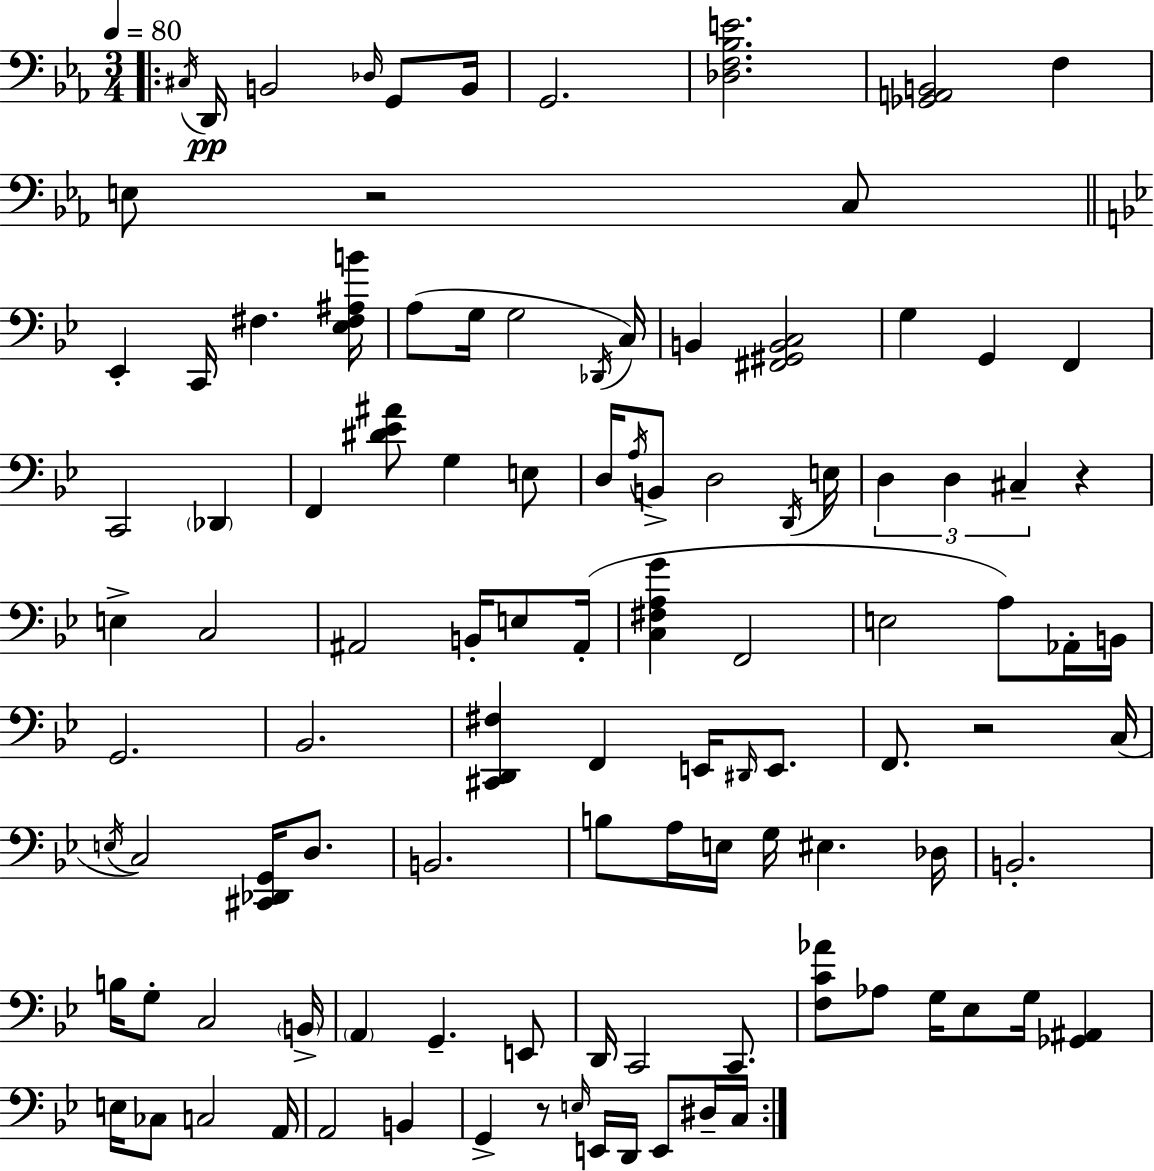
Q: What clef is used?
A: bass